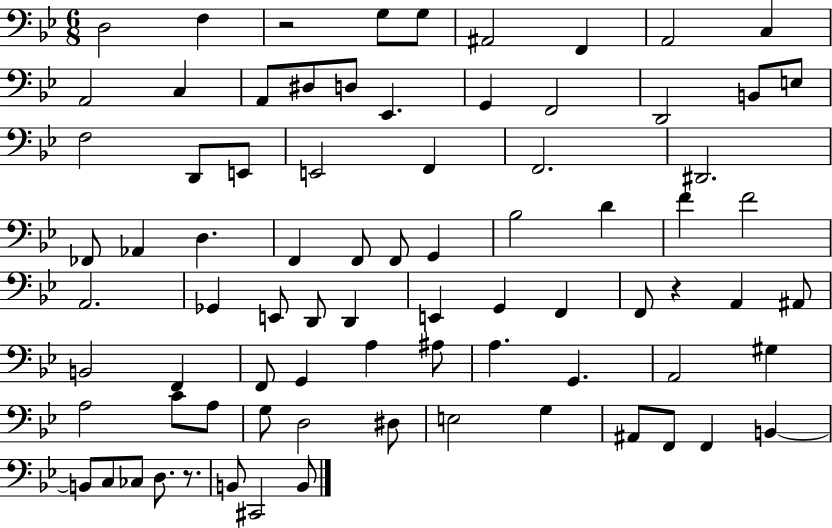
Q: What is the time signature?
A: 6/8